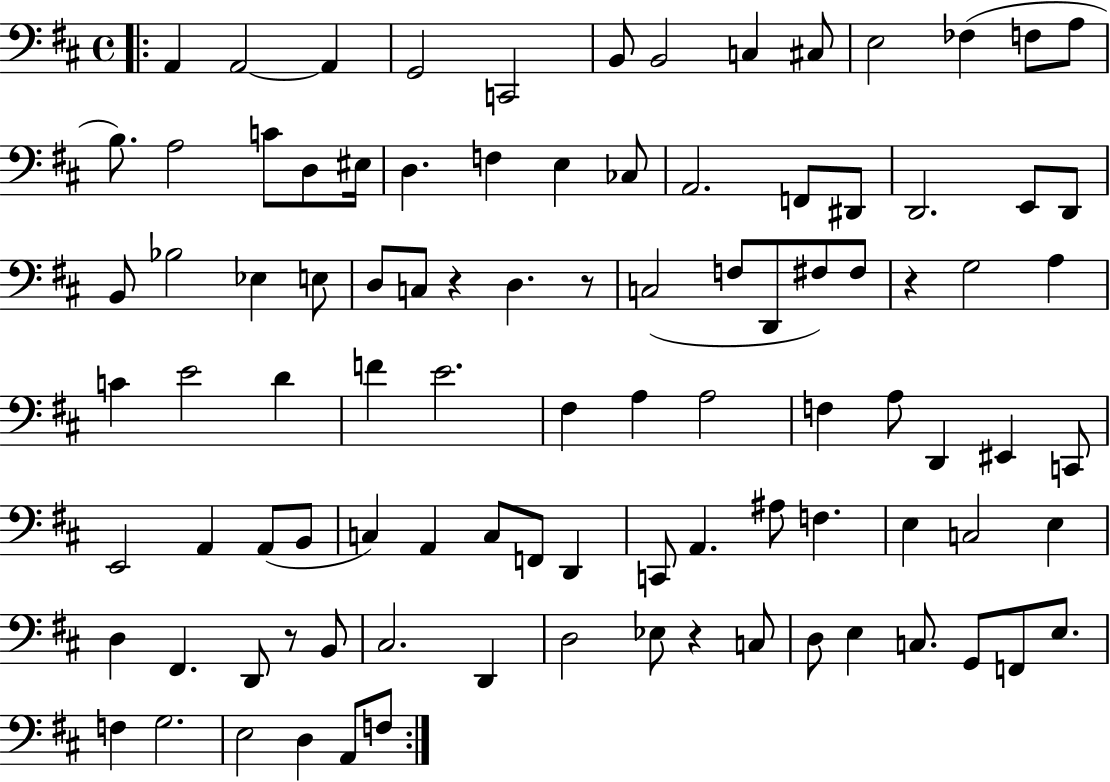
{
  \clef bass
  \time 4/4
  \defaultTimeSignature
  \key d \major
  \repeat volta 2 { \bar ".|:" a,4 a,2~ a,4 | g,2 c,2 | b,8 b,2 c4 cis8 | e2 fes4( f8 a8 | \break b8.) a2 c'8 d8 eis16 | d4. f4 e4 ces8 | a,2. f,8 dis,8 | d,2. e,8 d,8 | \break b,8 bes2 ees4 e8 | d8 c8 r4 d4. r8 | c2( f8 d,8 fis8) fis8 | r4 g2 a4 | \break c'4 e'2 d'4 | f'4 e'2. | fis4 a4 a2 | f4 a8 d,4 eis,4 c,8 | \break e,2 a,4 a,8( b,8 | c4) a,4 c8 f,8 d,4 | c,8 a,4. ais8 f4. | e4 c2 e4 | \break d4 fis,4. d,8 r8 b,8 | cis2. d,4 | d2 ees8 r4 c8 | d8 e4 c8. g,8 f,8 e8. | \break f4 g2. | e2 d4 a,8 f8 | }
}